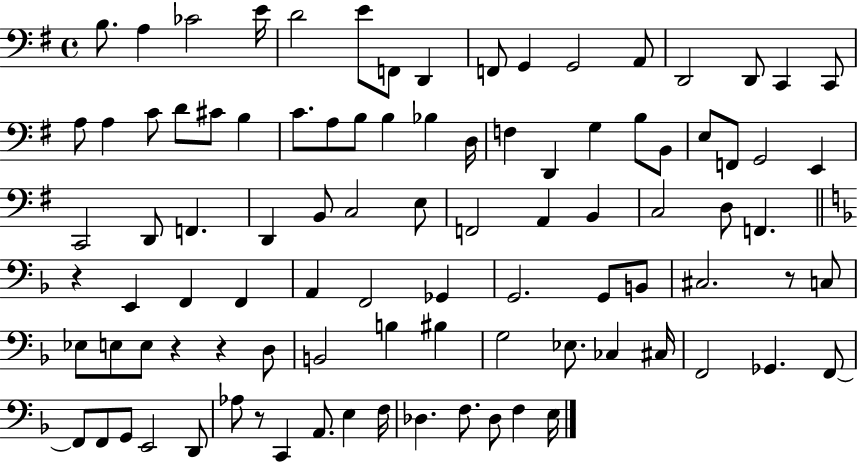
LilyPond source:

{
  \clef bass
  \time 4/4
  \defaultTimeSignature
  \key g \major
  b8. a4 ces'2 e'16 | d'2 e'8 f,8 d,4 | f,8 g,4 g,2 a,8 | d,2 d,8 c,4 c,8 | \break a8 a4 c'8 d'8 cis'8 b4 | c'8. a8 b8 b4 bes4 d16 | f4 d,4 g4 b8 b,8 | e8 f,8 g,2 e,4 | \break c,2 d,8 f,4. | d,4 b,8 c2 e8 | f,2 a,4 b,4 | c2 d8 f,4. | \break \bar "||" \break \key f \major r4 e,4 f,4 f,4 | a,4 f,2 ges,4 | g,2. g,8 b,8 | cis2. r8 c8 | \break ees8 e8 e8 r4 r4 d8 | b,2 b4 bis4 | g2 ees8. ces4 cis16 | f,2 ges,4. f,8~ | \break f,8 f,8 g,8 e,2 d,8 | aes8 r8 c,4 a,8. e4 f16 | des4. f8. des8 f4 e16 | \bar "|."
}